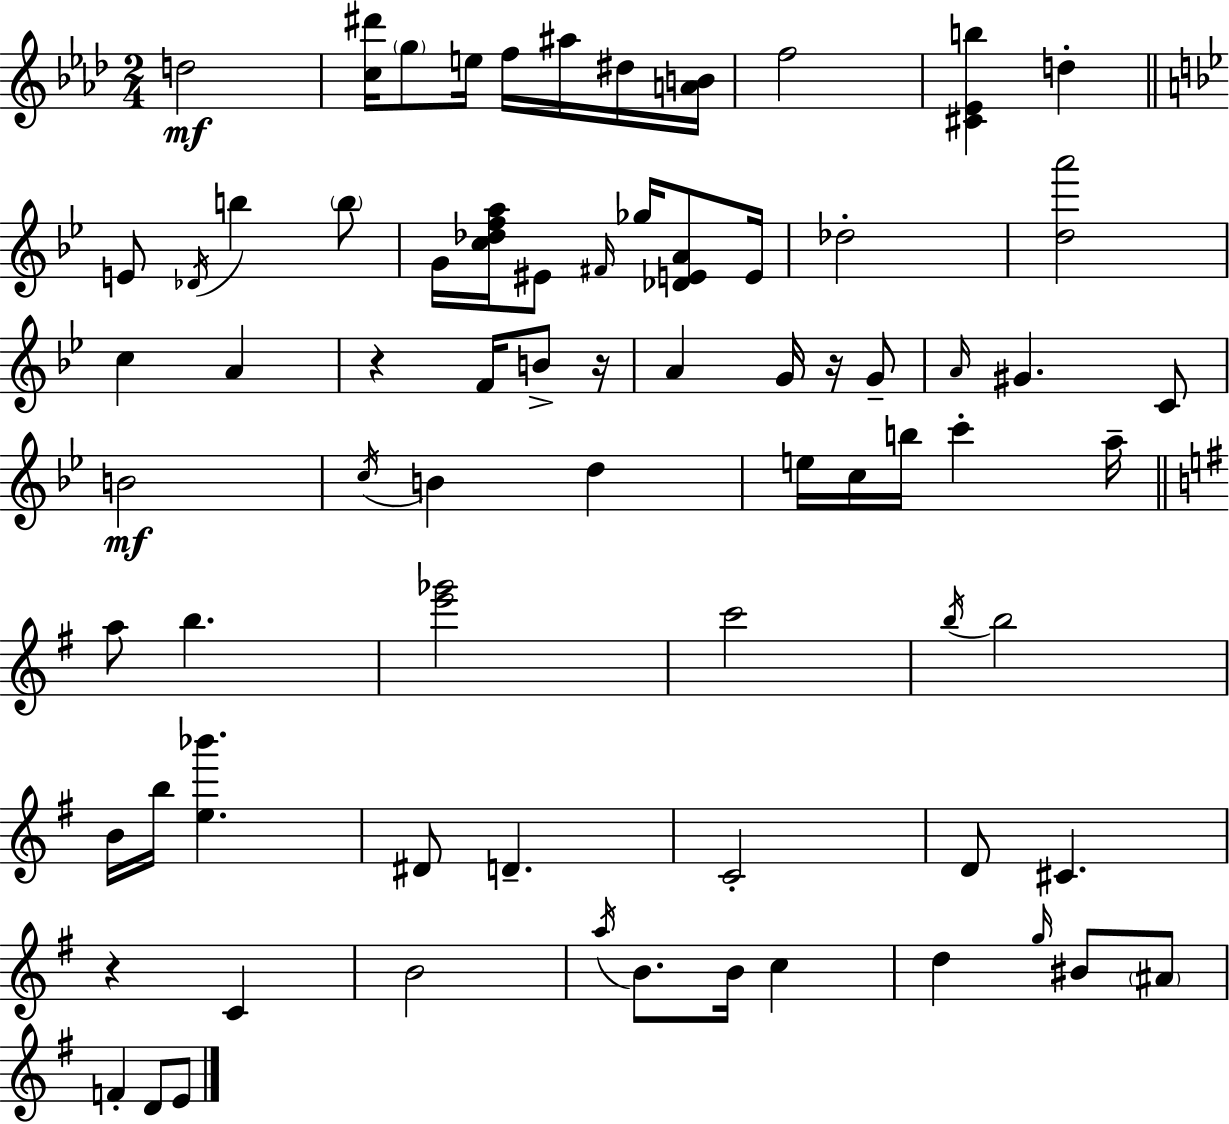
D5/h [C5,D#6]/s G5/e E5/s F5/s A#5/s D#5/s [A4,B4]/s F5/h [C#4,Eb4,B5]/q D5/q E4/e {Db4/s} B5/q B5/e G4/s [C5,Db5,F5,A5]/s E#4/e {F#4/s} Gb5/s [Db4,E4,A4]/e E4/s Db5/h [D5,A6]/h C5/q A4/q R/q F4/s B4/e R/s A4/q G4/s R/s G4/e {A4/s} G#4/q. C4/e B4/h {C5/s} B4/q D5/q E5/s C5/s B5/s C6/q A5/s A5/e B5/q. [E6,Gb6]/h C6/h {B5/s} B5/h B4/s B5/s [E5,Bb6]/q. D#4/e D4/q. C4/h D4/e C#4/q. R/q C4/q B4/h {A5/s} B4/e. B4/s C5/q D5/q {G5/s} B#4/e A#4/e F4/q D4/e E4/e